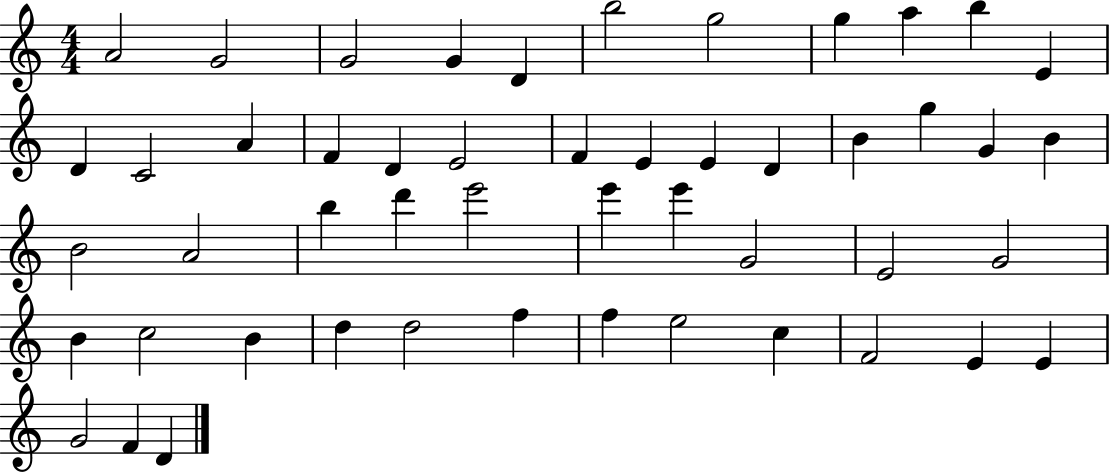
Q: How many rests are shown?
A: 0